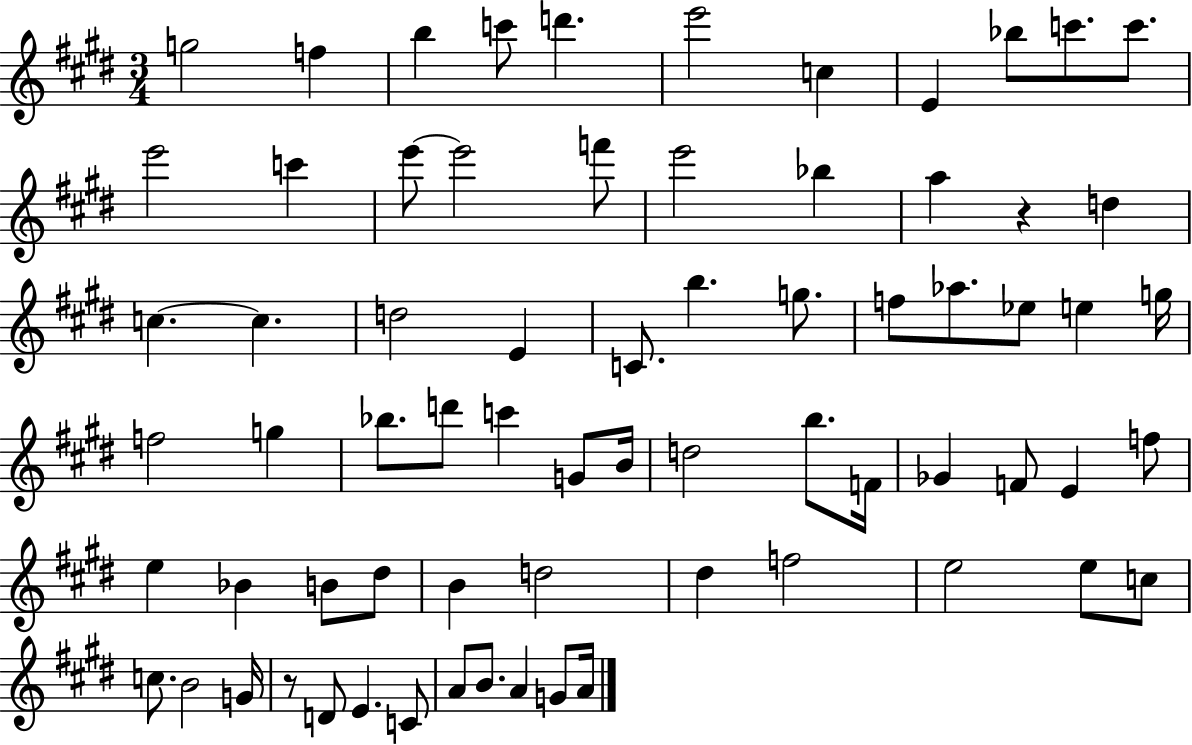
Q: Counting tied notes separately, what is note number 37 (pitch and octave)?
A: C6